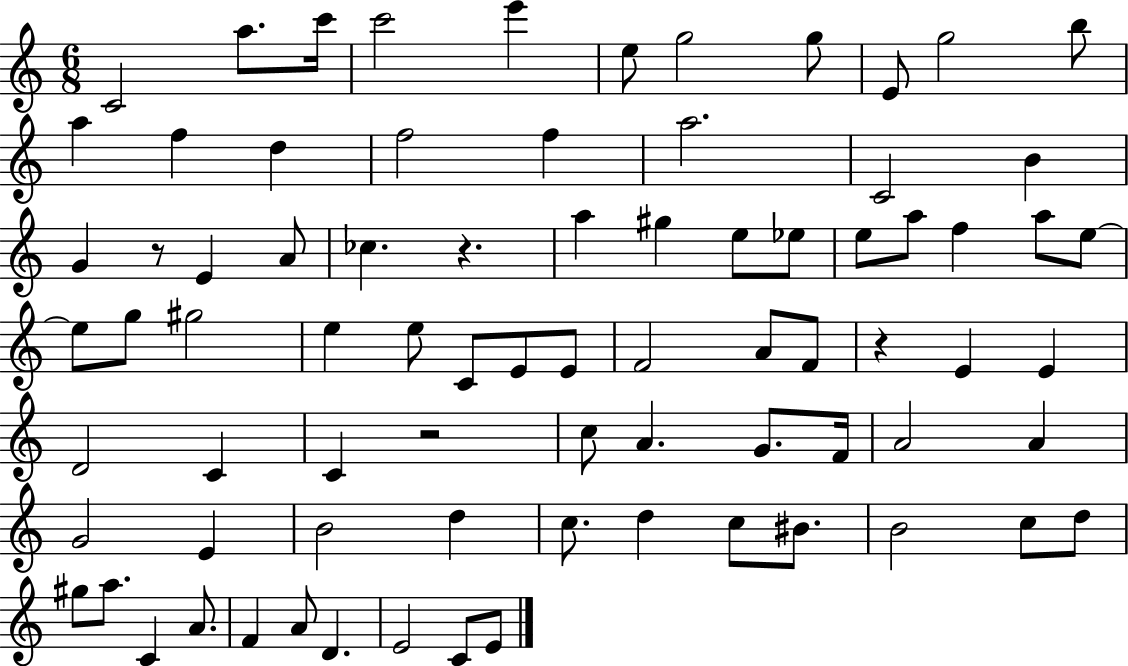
C4/h A5/e. C6/s C6/h E6/q E5/e G5/h G5/e E4/e G5/h B5/e A5/q F5/q D5/q F5/h F5/q A5/h. C4/h B4/q G4/q R/e E4/q A4/e Cb5/q. R/q. A5/q G#5/q E5/e Eb5/e E5/e A5/e F5/q A5/e E5/e E5/e G5/e G#5/h E5/q E5/e C4/e E4/e E4/e F4/h A4/e F4/e R/q E4/q E4/q D4/h C4/q C4/q R/h C5/e A4/q. G4/e. F4/s A4/h A4/q G4/h E4/q B4/h D5/q C5/e. D5/q C5/e B#4/e. B4/h C5/e D5/e G#5/e A5/e. C4/q A4/e. F4/q A4/e D4/q. E4/h C4/e E4/e